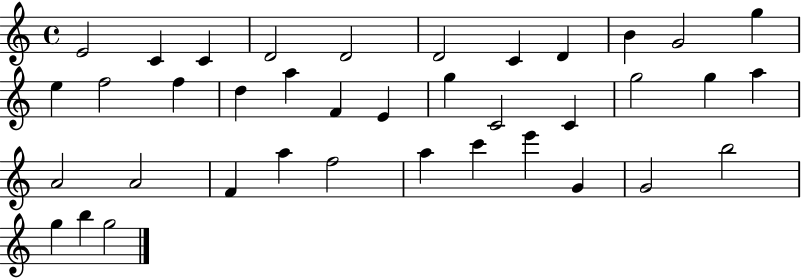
{
  \clef treble
  \time 4/4
  \defaultTimeSignature
  \key c \major
  e'2 c'4 c'4 | d'2 d'2 | d'2 c'4 d'4 | b'4 g'2 g''4 | \break e''4 f''2 f''4 | d''4 a''4 f'4 e'4 | g''4 c'2 c'4 | g''2 g''4 a''4 | \break a'2 a'2 | f'4 a''4 f''2 | a''4 c'''4 e'''4 g'4 | g'2 b''2 | \break g''4 b''4 g''2 | \bar "|."
}